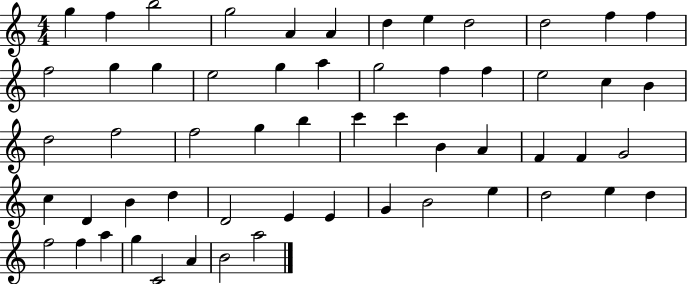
G5/q F5/q B5/h G5/h A4/q A4/q D5/q E5/q D5/h D5/h F5/q F5/q F5/h G5/q G5/q E5/h G5/q A5/q G5/h F5/q F5/q E5/h C5/q B4/q D5/h F5/h F5/h G5/q B5/q C6/q C6/q B4/q A4/q F4/q F4/q G4/h C5/q D4/q B4/q D5/q D4/h E4/q E4/q G4/q B4/h E5/q D5/h E5/q D5/q F5/h F5/q A5/q G5/q C4/h A4/q B4/h A5/h